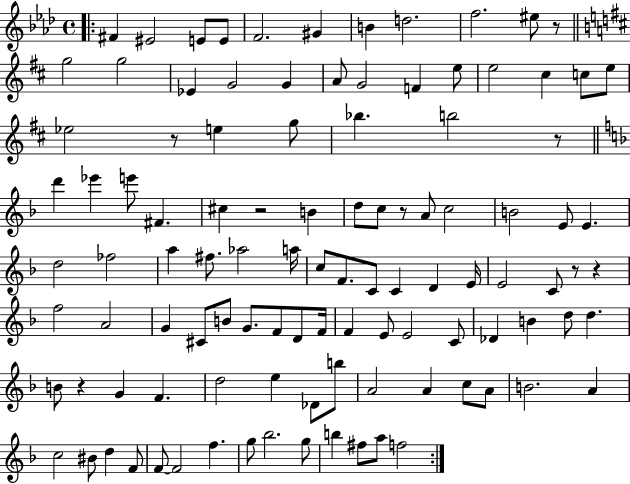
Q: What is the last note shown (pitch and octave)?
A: F5